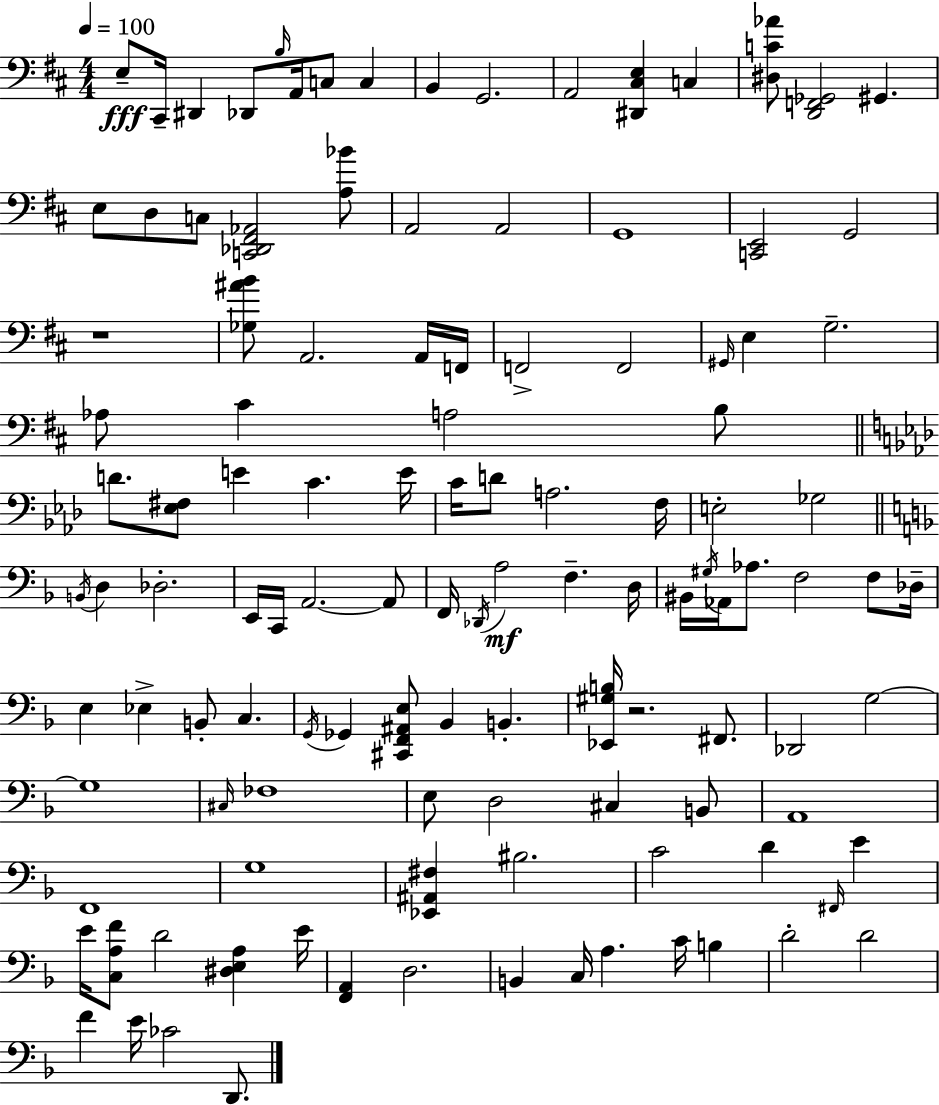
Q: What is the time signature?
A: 4/4